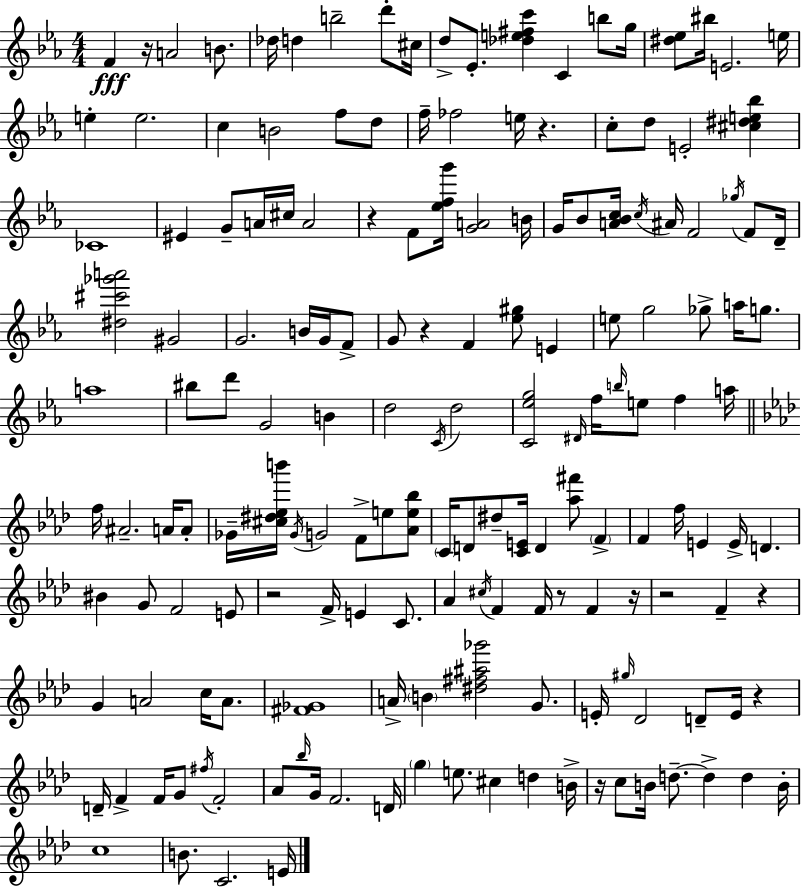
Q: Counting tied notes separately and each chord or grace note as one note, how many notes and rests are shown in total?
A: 167